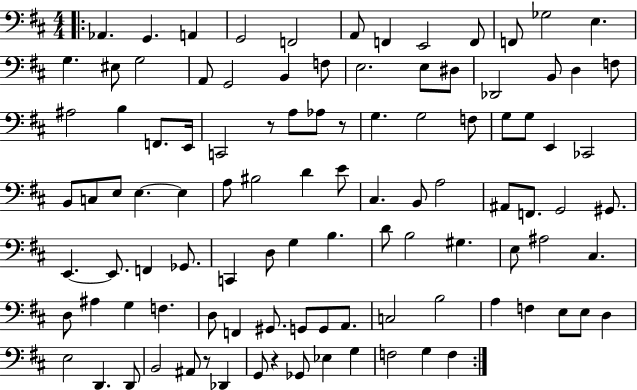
Ab2/q. G2/q. A2/q G2/h F2/h A2/e F2/q E2/h F2/e F2/e Gb3/h E3/q. G3/q. E#3/e G3/h A2/e G2/h B2/q F3/e E3/h. E3/e D#3/e Db2/h B2/e D3/q F3/e A#3/h B3/q F2/e. E2/s C2/h R/e A3/e Ab3/e R/e G3/q. G3/h F3/e G3/e G3/e E2/q Cb2/h B2/e C3/e E3/e E3/q. E3/q A3/e B#3/h D4/q E4/e C#3/q. B2/e A3/h A#2/e F2/e. G2/h G#2/e. E2/q. E2/e. F2/q Gb2/e. C2/q D3/e G3/q B3/q. D4/e B3/h G#3/q. E3/e A#3/h C#3/q. D3/e A#3/q G3/q F3/q. D3/e F2/q G#2/e. G2/e G2/e A2/e. C3/h B3/h A3/q F3/q E3/e E3/e D3/q E3/h D2/q. D2/e B2/h A#2/e R/e Db2/q G2/e R/q Gb2/e Eb3/q G3/q F3/h G3/q F3/q